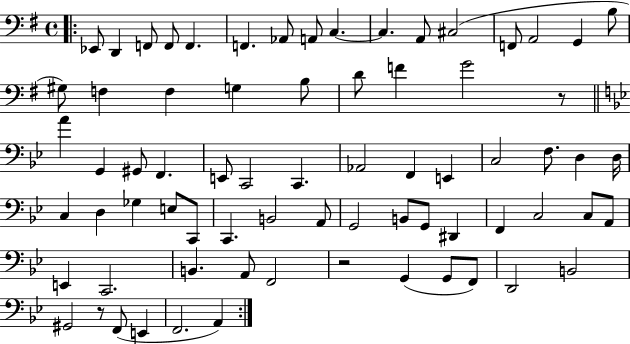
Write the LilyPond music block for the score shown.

{
  \clef bass
  \time 4/4
  \defaultTimeSignature
  \key g \major
  \repeat volta 2 { \bar ".|:" ees,8 d,4 f,8 f,8 f,4. | f,4. aes,8 a,8 c4.~ | c4. a,8 cis2( | f,8 a,2 g,4 b8 | \break gis8) f4 f4 g4 b8 | d'8 f'4 g'2 r8 | \bar "||" \break \key bes \major a'4 g,4 gis,8 f,4. | e,8 c,2 c,4. | aes,2 f,4 e,4 | c2 f8. d4 d16 | \break c4 d4 ges4 e8 c,8 | c,4. b,2 a,8 | g,2 b,8 g,8 dis,4 | f,4 c2 c8 a,8 | \break e,4 c,2. | b,4. a,8 f,2 | r2 g,4( g,8 f,8) | d,2 b,2 | \break gis,2 r8 f,8( e,4 | f,2. a,4) | }
}